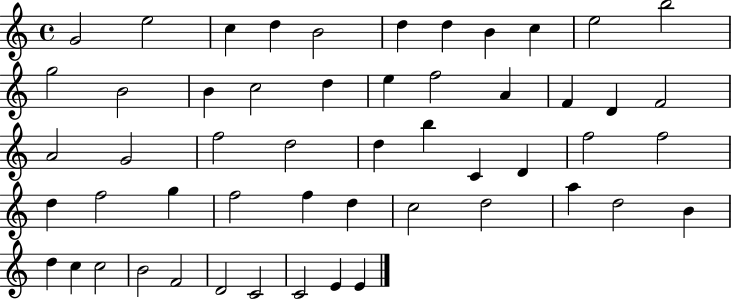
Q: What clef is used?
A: treble